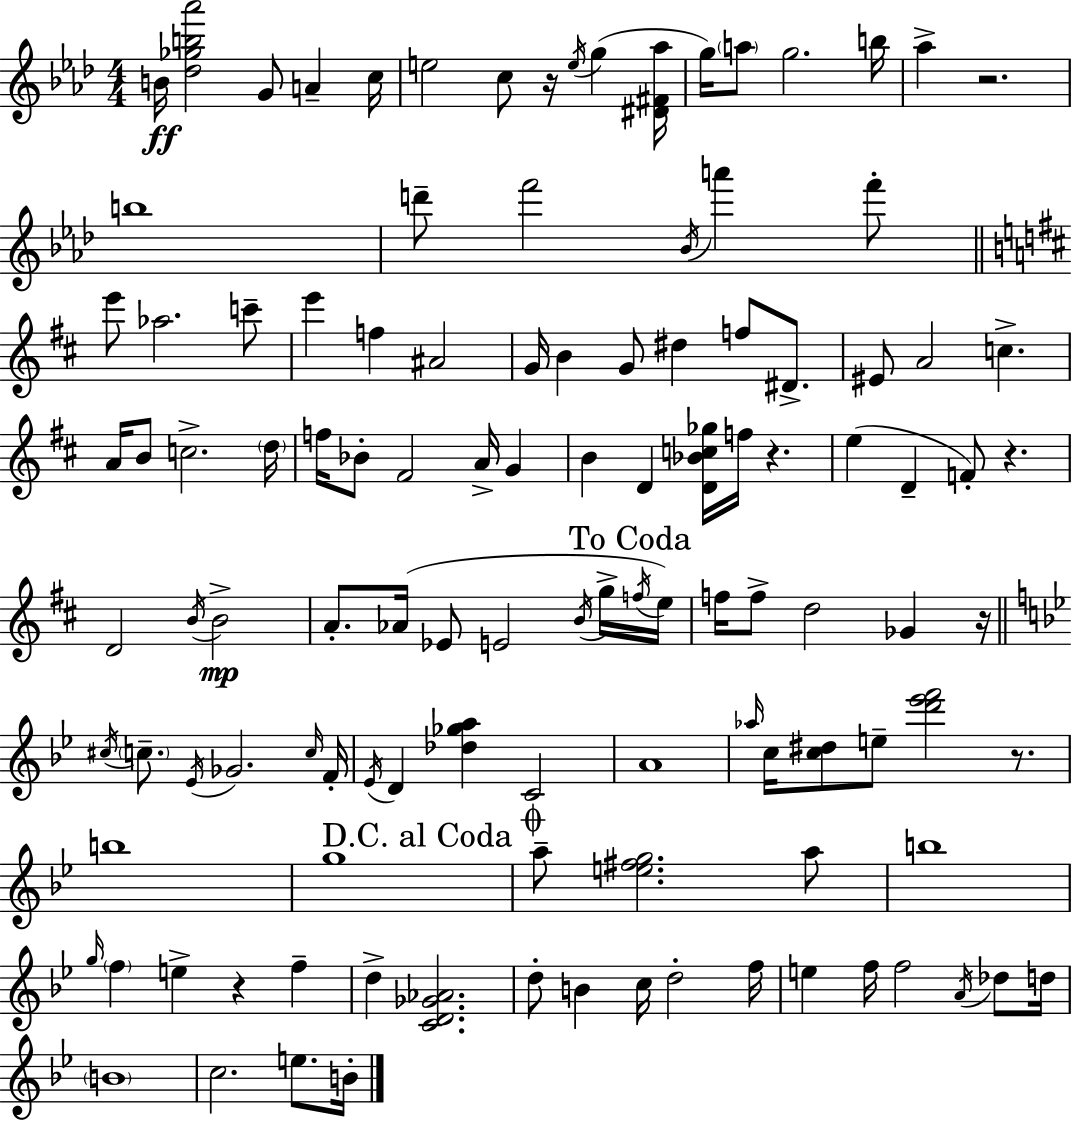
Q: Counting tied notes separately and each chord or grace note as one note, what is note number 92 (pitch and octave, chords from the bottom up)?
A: E5